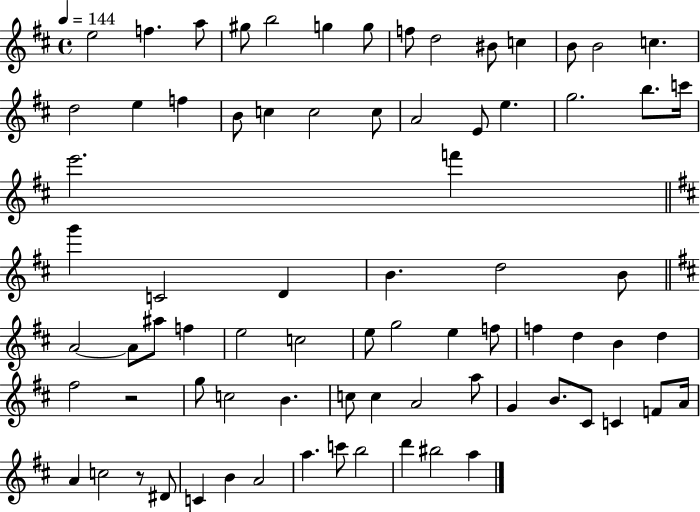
E5/h F5/q. A5/e G#5/e B5/h G5/q G5/e F5/e D5/h B#4/e C5/q B4/e B4/h C5/q. D5/h E5/q F5/q B4/e C5/q C5/h C5/e A4/h E4/e E5/q. G5/h. B5/e. C6/s E6/h. F6/q G6/q C4/h D4/q B4/q. D5/h B4/e A4/h A4/e A#5/e F5/q E5/h C5/h E5/e G5/h E5/q F5/e F5/q D5/q B4/q D5/q F#5/h R/h G5/e C5/h B4/q. C5/e C5/q A4/h A5/e G4/q B4/e. C#4/e C4/q F4/e A4/s A4/q C5/h R/e D#4/e C4/q B4/q A4/h A5/q. C6/e B5/h D6/q B#5/h A5/q